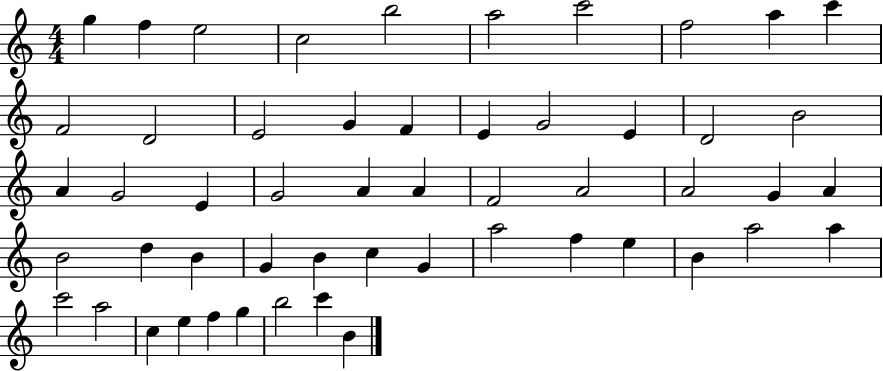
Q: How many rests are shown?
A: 0